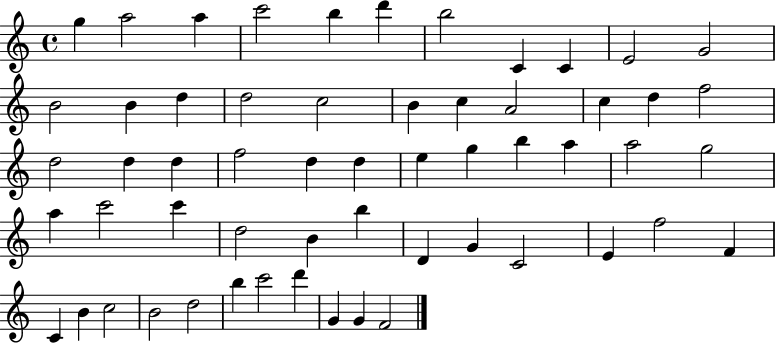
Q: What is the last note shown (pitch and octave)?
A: F4